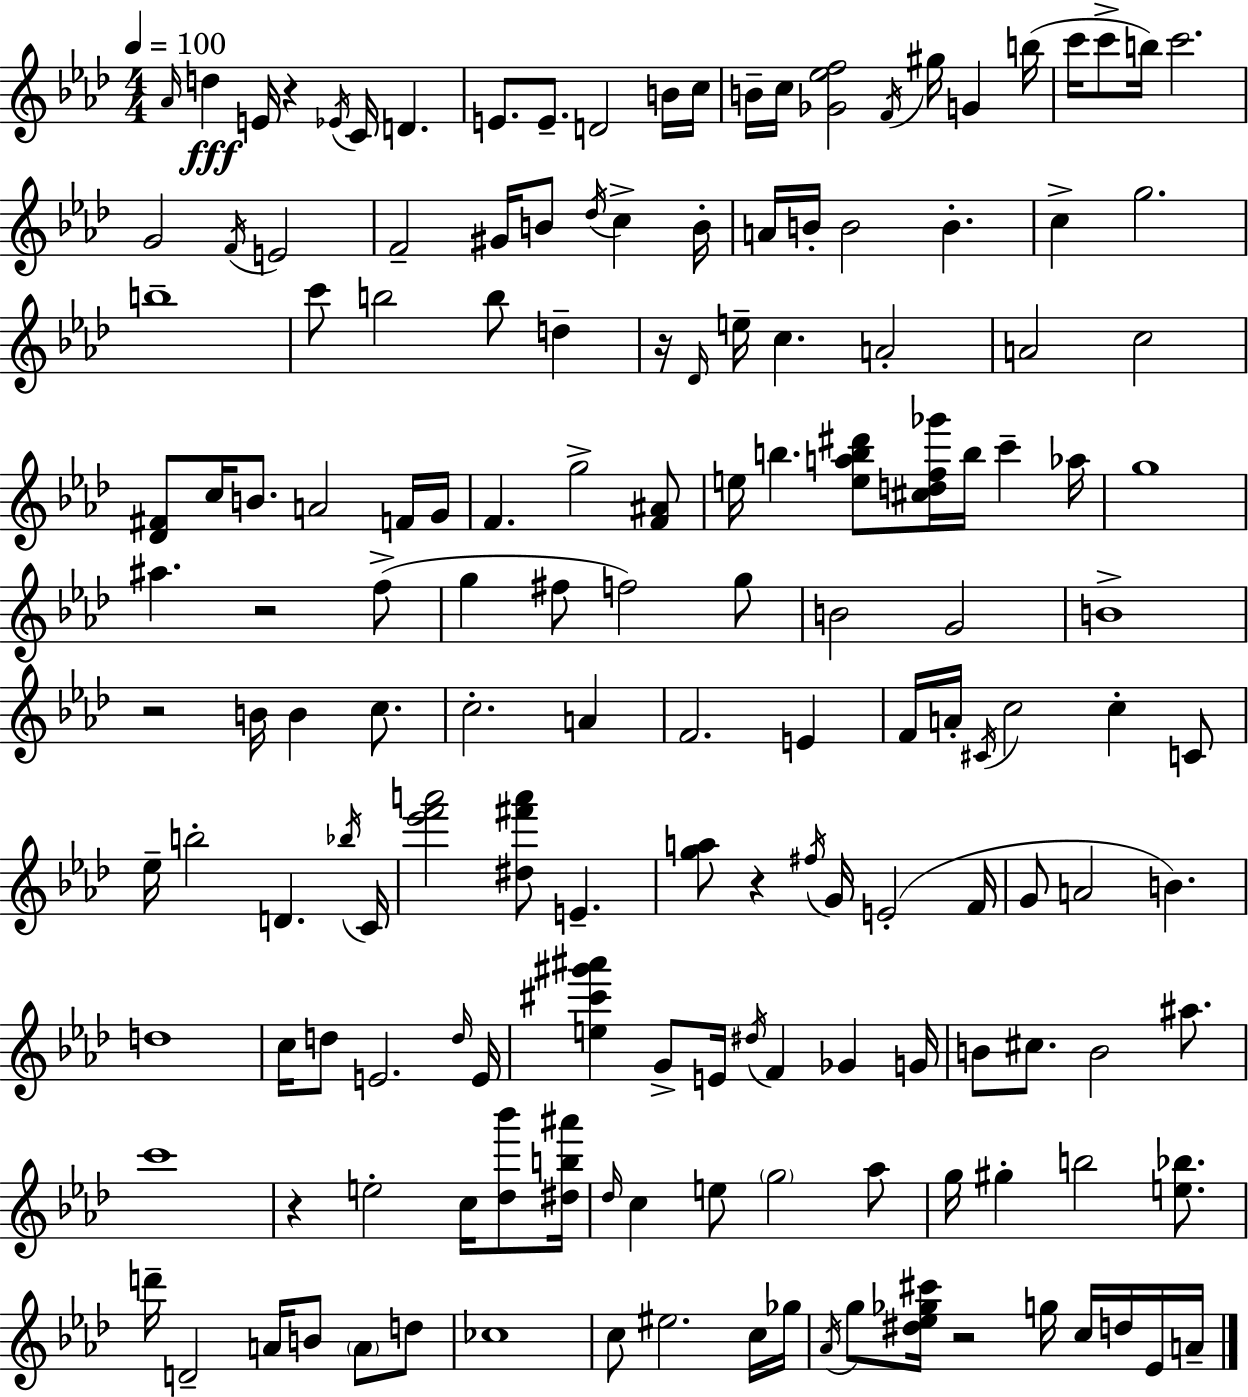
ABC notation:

X:1
T:
M:4/4
L:1/8
Q:1/4=100
K:Ab
{A/2} !fff!=d2 =E/2 z2 {/_E/2} C/2 =D3 | =E3/2 !tenuto!=E3/2 =D4 =B/2 c/2 | !tenuto!=B/2 c/2 [_Gef]4 {/F/2} ^g/2 =G2 (=b/2 | c'/2 !accent!c' =b/2) c'6 |
G4 {/F/2} =E4 | !tenuto!F4 ^G/2 =B {/d/2} !accent!c2 .=B/2 | =A/2 .=B/2 =B4 .=B3 | !accent!c2 g6 |
!tenuto!=b8 | c' =b4 =b !tenuto!=d2 | z/2 {D/2} !tenuto!=e/2 c3 .=A4 | =A4 c4 |
[D^F] c/2 =B3/2 =A4 =F/2 G/2 | F3 !accent!g4 [F^A] | =e/2 =b3 [=e=a=b^d'] [^c=df_g']/2 =b/2 !tenuto!=c'2 _a/2 | g8 |
^a3 z4 (!accent!f | g2 ^f =f4) g | =B4 G4 | !accent!=B8 |
z4 =B/2 =B2 c3/2 | .c6 =A2 | F6 =E2 | F/2 .=A/2 {/^C/2} =c4 .=c2 =C |
!tenuto!e/2 .=b4 =D3 {/_b/2} C/2 | [e'f'=a']4 [^d^f'=a'] !tenuto!=E3 | [g=a] z2 {/^f/2} G/2 (.=E4 =F/2 | G =A4 =B3) |
=d8 | c/2 =d =E6 {=d/2} =E/2 | [=e^c'^g'^a']2 !accent!=G =E/2 {/^d/2} F2 _G2 =G/2 | =B ^c3/2 =B4 ^a3/2 |
c'8 | z2 .=e4 c/2 [db'] [^d=b^a']/2 | {d/2} c2 =e g4 a | g/2 .^g2 =b4 [=e_b]3/2 |
!tenuto!=d'/2 !tenuto!=D4 =A/2 =B =A =d | _c8 | c ^e6 c/2 _g/2 | {/A/2} g [^de_g^c']/2 z4 =g/2 =c/2 =d/2 E/2 !tenuto!=A/2 |]